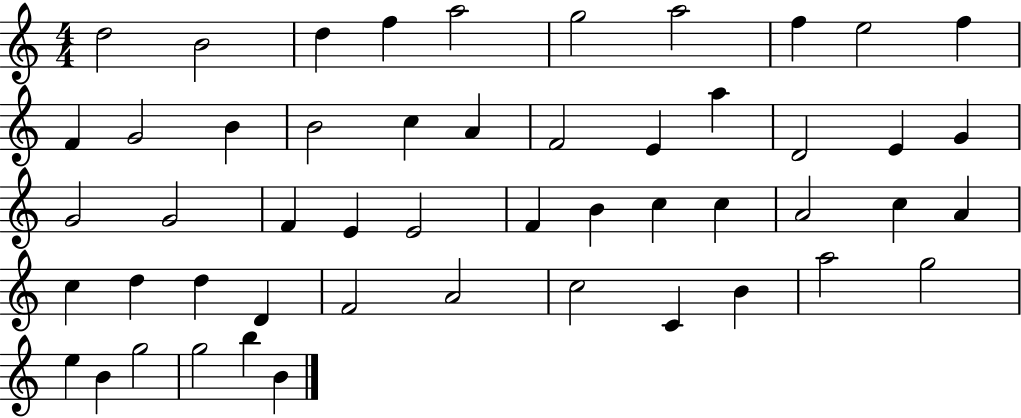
D5/h B4/h D5/q F5/q A5/h G5/h A5/h F5/q E5/h F5/q F4/q G4/h B4/q B4/h C5/q A4/q F4/h E4/q A5/q D4/h E4/q G4/q G4/h G4/h F4/q E4/q E4/h F4/q B4/q C5/q C5/q A4/h C5/q A4/q C5/q D5/q D5/q D4/q F4/h A4/h C5/h C4/q B4/q A5/h G5/h E5/q B4/q G5/h G5/h B5/q B4/q